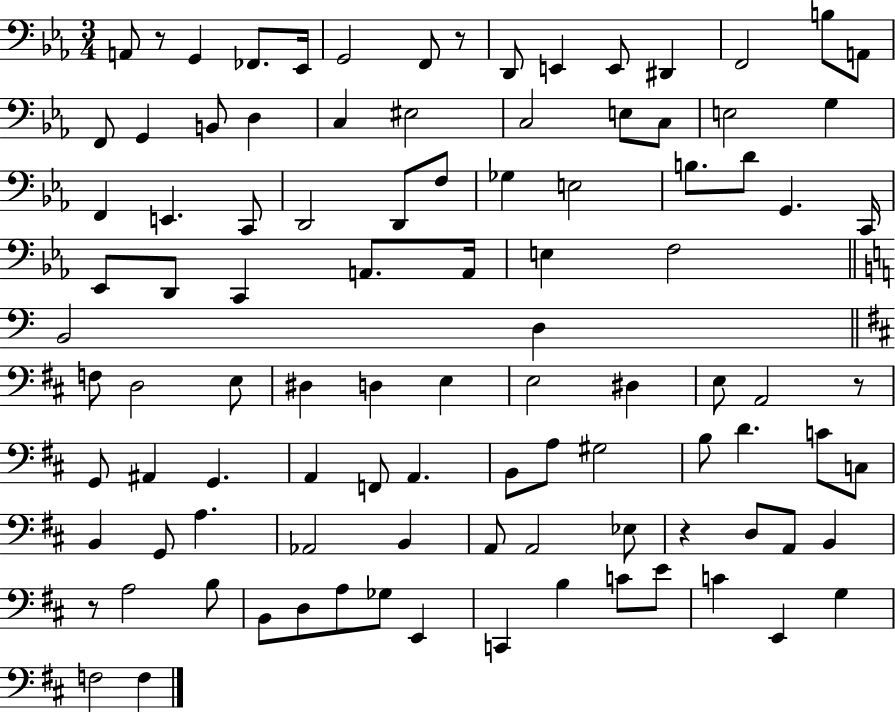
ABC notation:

X:1
T:
M:3/4
L:1/8
K:Eb clef=bass
=A,, z G,,2 _F,,3/2 E,,/2 | G,,4 F,, z | D,, =E,,2 =E,, ^D,,2 | F,,4 =B, =A,, |
F,, G,,2 =B,, D,2 | C,2 ^E,4 | C,4 =E, C, | =E,4 G,2 |
F,,2 =E,,3 C,, | D,,4 D,, F, | _G,2 =E,4 | =B,3/2 D G,,3 C,,/2 |
E,, D,, C,,2 =A,,3/2 =A,,/2 | =E,2 F,4 ||
K:C clef=bass
B,,4 D,2 ||
K:D clef=bass
=F, D,4 E, | ^D,2 =D,2 E,2 | E,4 ^D,2 | E, A,,4 z |
G,, ^A,,2 G,,3 | A,,2 =F,, A,,3 | B,, A, ^G,4 | B, D3 =C =C, |
B,,2 G,, A,3 | _A,,4 B,,2 | A,, A,,4 _E, | z2 D, A,, B,,2 |
z A,4 B, | B,, D, A, _G, E,,2 | =C,,2 B,2 =C E | =C2 E,,2 G,2 |
=F,4 =F,2 |]